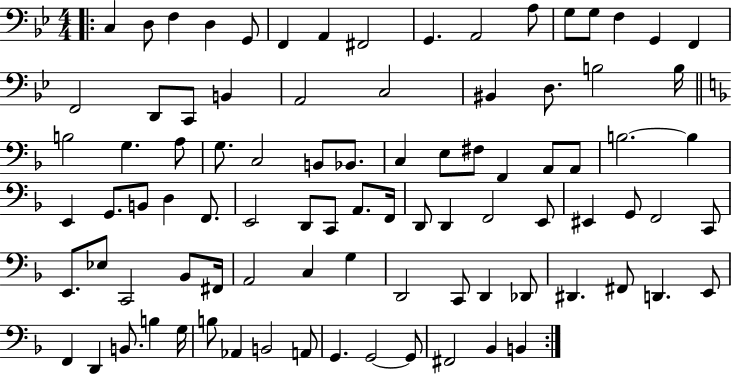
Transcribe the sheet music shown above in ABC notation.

X:1
T:
M:4/4
L:1/8
K:Bb clef=bass
|: C,2 D, F,2 D,2 G,, | F,,2 A,,2 ^F,,4 | G,,3 A,,4 A, | G, G, F,2 G,,2 F,,2 |
F,,4 D,, C,, =B,,2 | A,,4 C,4 | ^B,,2 D,3/2 =B,4 =B,/2 ||
K:Dm clef=bass
=B,4 G,3 A, | G,3/2 C,4 =B,, _B,,3/2 | C,2 E, ^F, =F,,2 A,, A,, | =B,6- =B,2 |
E,,2 G,,3/2 =B,, D,2 F,,3/2 | E,,4 D,, C,, A,,3/2 F,,/2 | D,, D,,2 F,,4 E,, | ^E,,2 G,, F,,4 C,, |
E,,3/2 _E, C,,4 B,, ^F,,/2 | A,,4 C,2 G,2 | D,,4 C,, D,,2 _D,, | ^D,,3 ^F,, =D,,3 E,, |
F,,2 D,,2 =B,,3/2 =B,2 G,/2 | =B, _A,,2 =B,,4 =A,, | G,,3 G,,4- G,, | ^F,,4 B,,2 =B,,2 :|